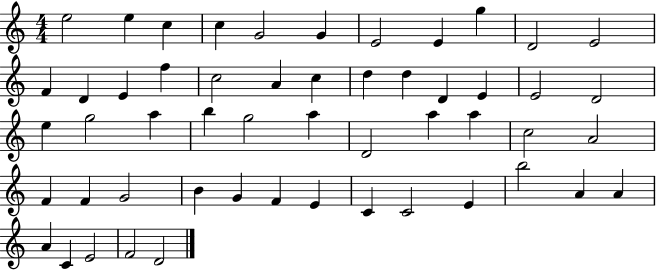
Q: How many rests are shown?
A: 0